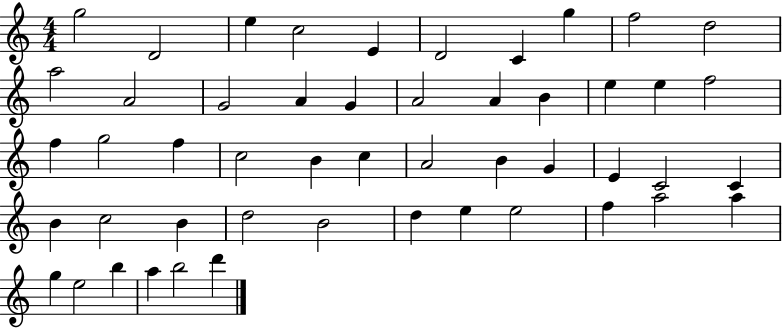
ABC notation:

X:1
T:
M:4/4
L:1/8
K:C
g4 D4 | e2 c4 E2 | D4 C2 g2 | f4 d4 |
a4 A4 | G4 A2 G2 | A4 A2 B2 | e2 e2 f4 |
f2 g4 f2 | c4 B2 c2 | A4 B2 G2 | E2 C4 C2 |
B2 c4 B2 | d4 B4 | d2 e2 e4 | f2 a4 a2 |
g2 e4 b2 | a2 b4 d'2 |]